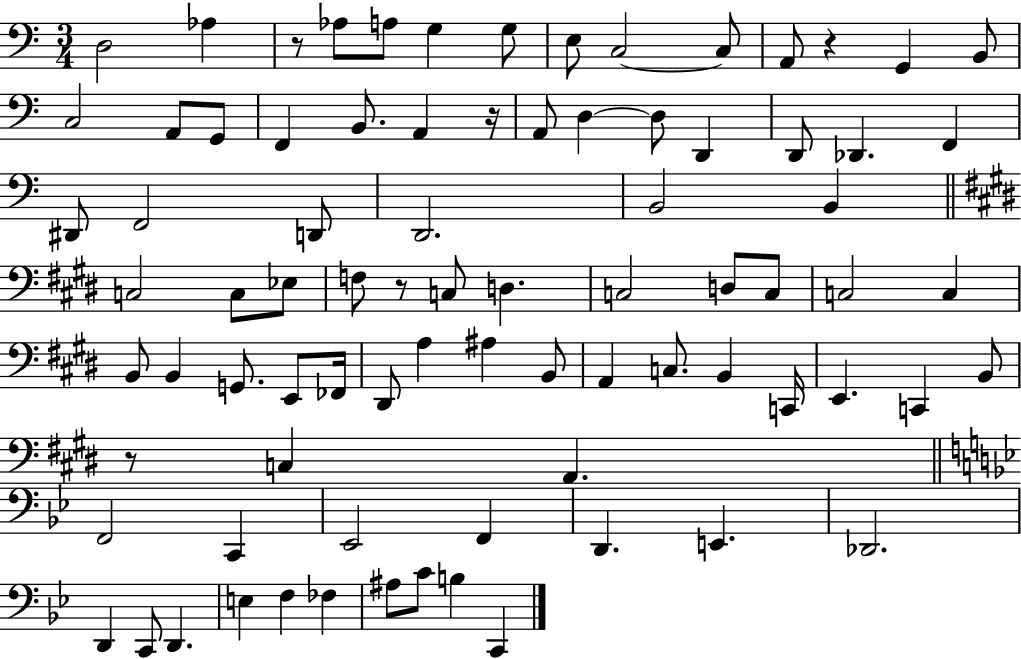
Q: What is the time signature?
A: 3/4